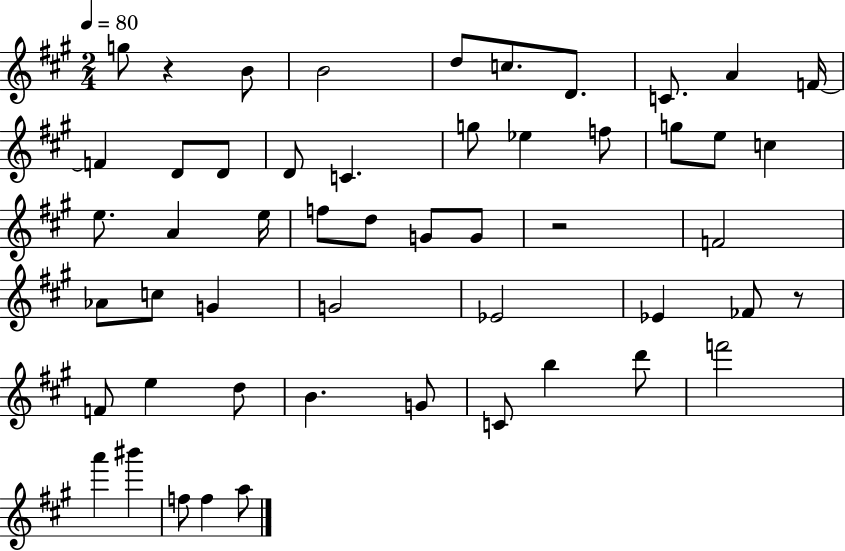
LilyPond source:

{
  \clef treble
  \numericTimeSignature
  \time 2/4
  \key a \major
  \tempo 4 = 80
  g''8 r4 b'8 | b'2 | d''8 c''8. d'8. | c'8. a'4 f'16~ | \break f'4 d'8 d'8 | d'8 c'4. | g''8 ees''4 f''8 | g''8 e''8 c''4 | \break e''8. a'4 e''16 | f''8 d''8 g'8 g'8 | r2 | f'2 | \break aes'8 c''8 g'4 | g'2 | ees'2 | ees'4 fes'8 r8 | \break f'8 e''4 d''8 | b'4. g'8 | c'8 b''4 d'''8 | f'''2 | \break a'''4 bis'''4 | f''8 f''4 a''8 | \bar "|."
}